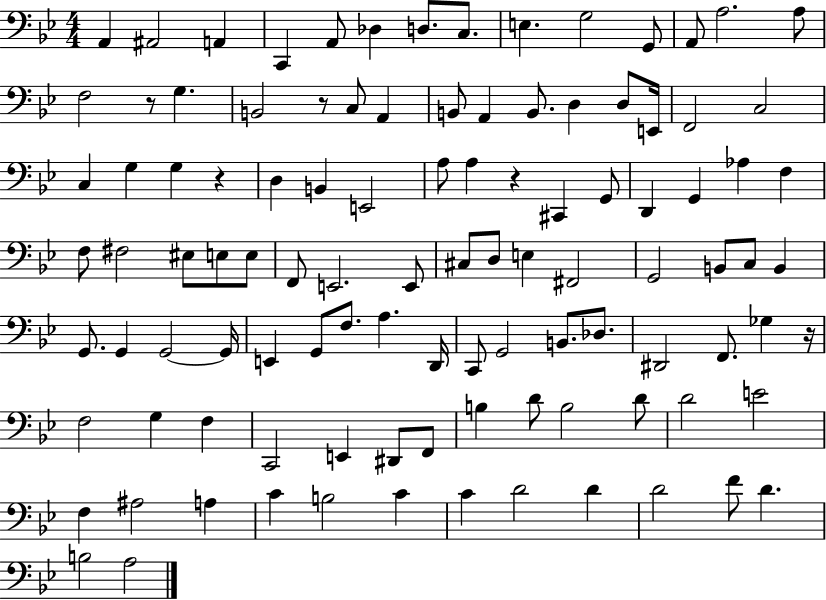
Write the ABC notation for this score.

X:1
T:
M:4/4
L:1/8
K:Bb clef=bass
A,,2 ^A,,4 =A,,2 | C,,2 A,, _D,2 =D,3/2 C,3/2 | =E,3 G,4 G,, | A,, A,6 A, |
F,4 z G,3 | =B,,4 z C, A,,2 | =B,, A,,2 =B,,3/2 D,2 D, =E,,/2 | F,,4 C,4 |
C,2 G,2 G,2 z2 | D,2 =B,,2 =E,,4 | A, A,2 z2 ^C,,2 G,, | D,,2 G,,2 _A,2 F,2 |
F, ^F,4 ^E, =E, =E, | F,, =E,,6 =E,, | ^C, D, =E,2 ^F,,4 | G,,4 =B,, C, =B,,2 |
G,,3/2 G,,2 G,,4- G,,/2 | =E,,2 G,, F,3/2 A,3 D,,/2 | C,, G,,4 =B,,3/2 _D,3/2 | ^D,,4 F,,3/2 _G,2 z/2 |
F,4 G,2 F,2 | C,,4 =E,,2 ^D,, F,, | =B,2 D =B,4 D | D4 =E4 |
F,2 ^A,4 =A,2 | C2 =B,4 C2 | C2 D4 D2 | D4 F D3 |
=B,4 A,4 |]